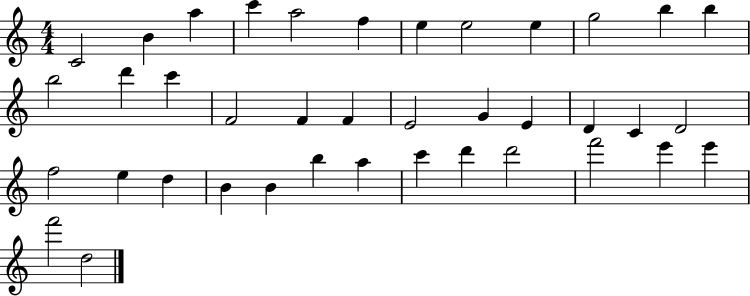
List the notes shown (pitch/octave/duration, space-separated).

C4/h B4/q A5/q C6/q A5/h F5/q E5/q E5/h E5/q G5/h B5/q B5/q B5/h D6/q C6/q F4/h F4/q F4/q E4/h G4/q E4/q D4/q C4/q D4/h F5/h E5/q D5/q B4/q B4/q B5/q A5/q C6/q D6/q D6/h F6/h E6/q E6/q F6/h D5/h